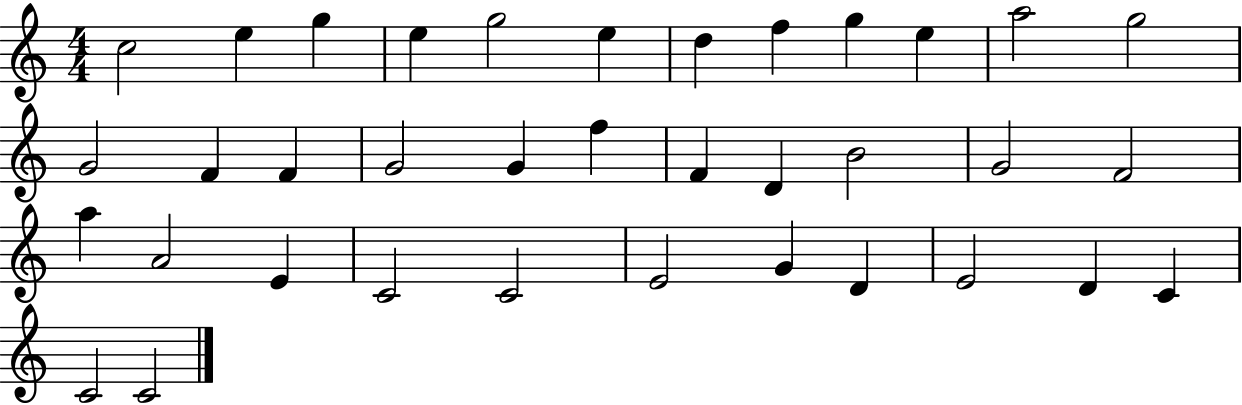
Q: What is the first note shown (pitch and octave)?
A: C5